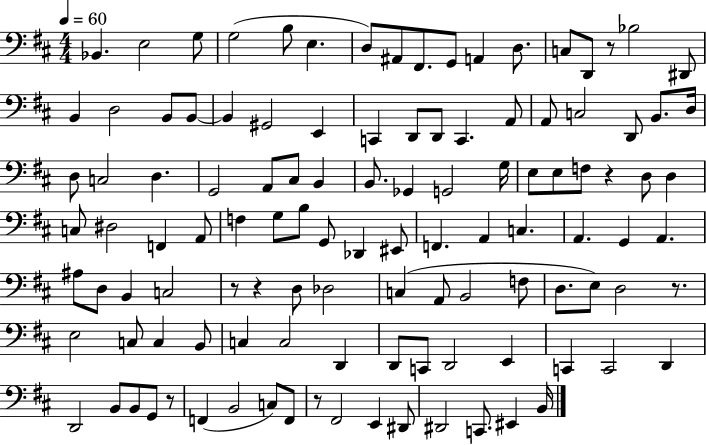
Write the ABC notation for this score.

X:1
T:
M:4/4
L:1/8
Q:1/4=60
K:D clef=bass
_B,,3 E,4 G, | (G,4 B, E,3 | D,) ^A,, F,,3/2 G,, =A,,2 D,3/2 | =C, D,, z _B,4 ^D,, |
B,,2 D,4 B,, B,,- | B,,2 ^G,,4 E,,2 | =C,,2 D,, D,, =C,,3 A,, | A,, =C,4 D,, B,,3/2 D,/2 |
D, =C,4 D,3 | G,,4 A,, C, B,,2 | B,,3/2 _G,,2 =G,,4 =G,/2 | E, E, =F, z2 D, D,2 |
=C, ^D,4 =F,,2 A,, | =F,2 G, B, G,, _D,,2 ^E,, | =F,,3 A,,2 =C,3 | A,,3 G,,2 A,,3 |
^A, D, B,,2 =C,4 | z z2 D, _D,4 | (=C,2 A,, B,,4 =F, | D,3/2 E,) D,4 z3/2 |
E,4 =C, =C,2 B,, | =C,2 =C,4 D,,2 | D,, =C,, D,,4 E,,2 | =C,,2 =C,,4 D,,2 |
D,,4 B,, B,, G,, z | (=F,,2 B,,4 =C,) =F,, | z F,,4 E,,2 ^D,, | ^D,,4 =C,,3/2 ^E,,2 B,,/2 |]